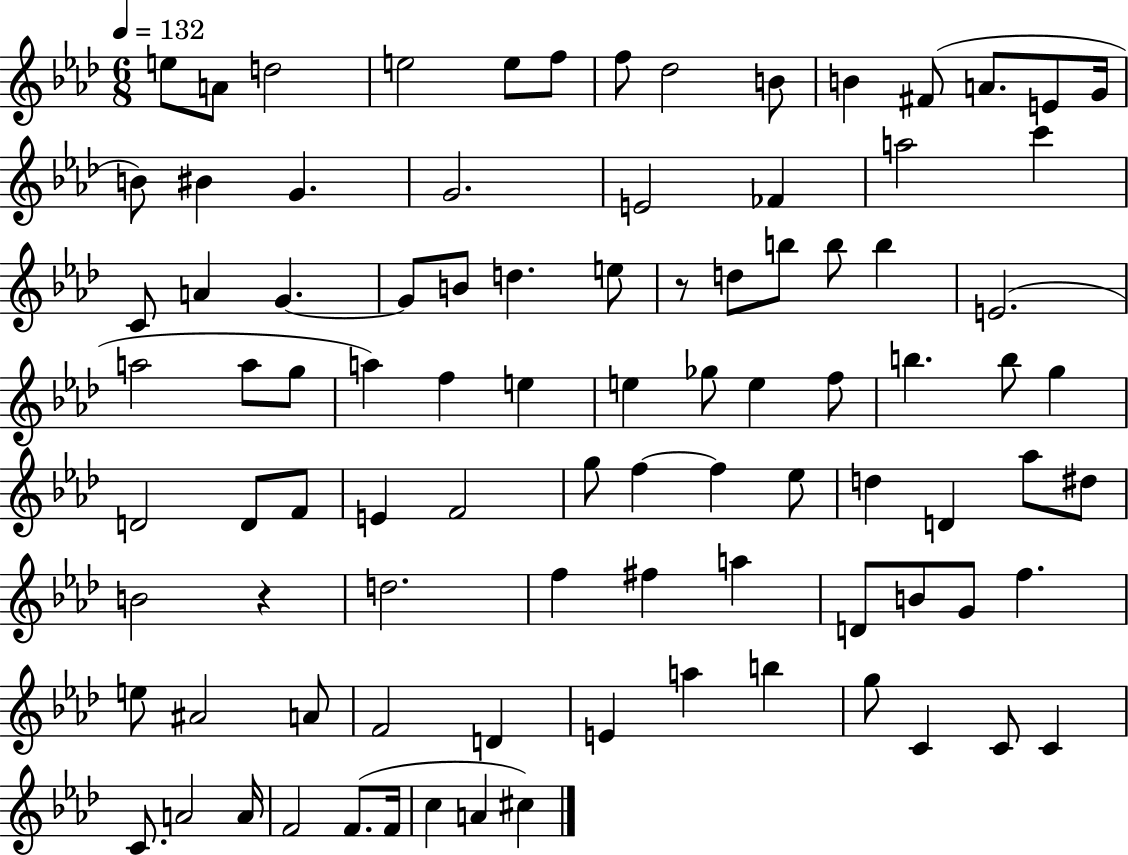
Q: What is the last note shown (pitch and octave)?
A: C#5